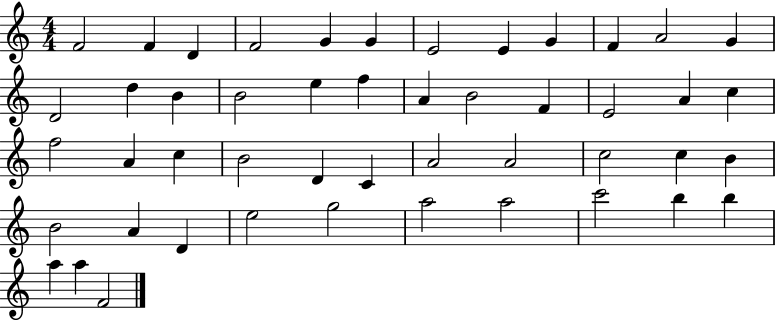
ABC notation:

X:1
T:
M:4/4
L:1/8
K:C
F4 F2 D2 | F4 G2 G2 | E4 E2 G2 | F2 A4 G2 |
D4 d2 B2 | B4 e2 f2 | A2 B4 F2 | E4 A2 c2 |
f4 A2 c2 | B4 D2 C2 | A4 A4 | c4 c2 B2 |
B4 A2 D2 | e4 g4 | a4 a4 | c'4 b2 b2 |
a2 a2 F4 |]